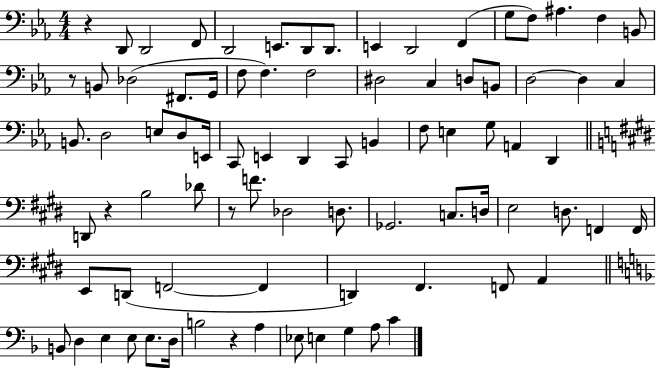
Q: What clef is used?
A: bass